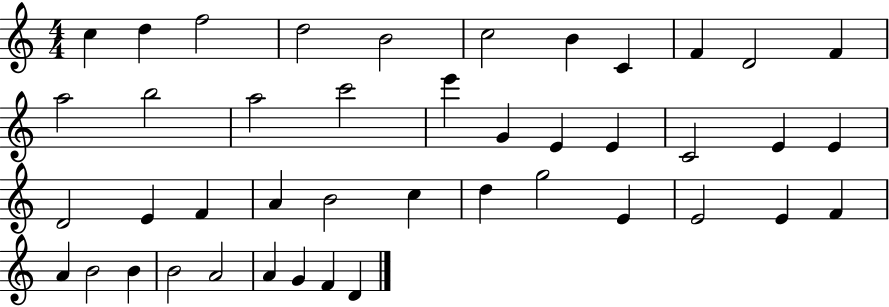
{
  \clef treble
  \numericTimeSignature
  \time 4/4
  \key c \major
  c''4 d''4 f''2 | d''2 b'2 | c''2 b'4 c'4 | f'4 d'2 f'4 | \break a''2 b''2 | a''2 c'''2 | e'''4 g'4 e'4 e'4 | c'2 e'4 e'4 | \break d'2 e'4 f'4 | a'4 b'2 c''4 | d''4 g''2 e'4 | e'2 e'4 f'4 | \break a'4 b'2 b'4 | b'2 a'2 | a'4 g'4 f'4 d'4 | \bar "|."
}